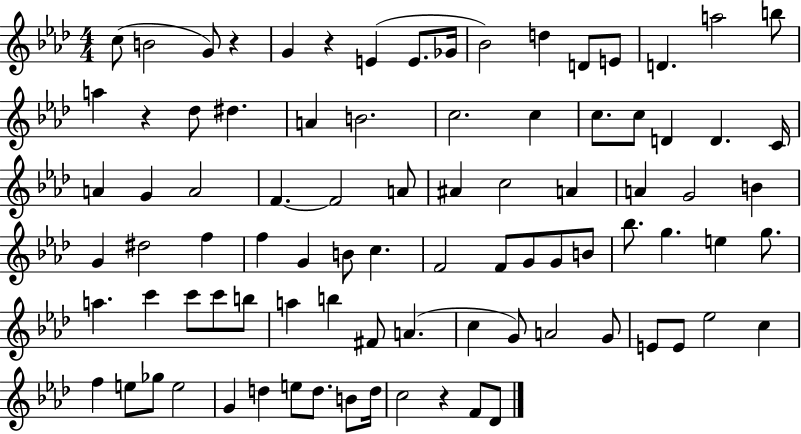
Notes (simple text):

C5/e B4/h G4/e R/q G4/q R/q E4/q E4/e. Gb4/s Bb4/h D5/q D4/e E4/e D4/q. A5/h B5/e A5/q R/q Db5/e D#5/q. A4/q B4/h. C5/h. C5/q C5/e. C5/e D4/q D4/q. C4/s A4/q G4/q A4/h F4/q. F4/h A4/e A#4/q C5/h A4/q A4/q G4/h B4/q G4/q D#5/h F5/q F5/q G4/q B4/e C5/q. F4/h F4/e G4/e G4/e B4/e Bb5/e. G5/q. E5/q G5/e. A5/q. C6/q C6/e C6/e B5/e A5/q B5/q F#4/e A4/q. C5/q G4/e A4/h G4/e E4/e E4/e Eb5/h C5/q F5/q E5/e Gb5/e E5/h G4/q D5/q E5/e D5/e. B4/e D5/s C5/h R/q F4/e Db4/e